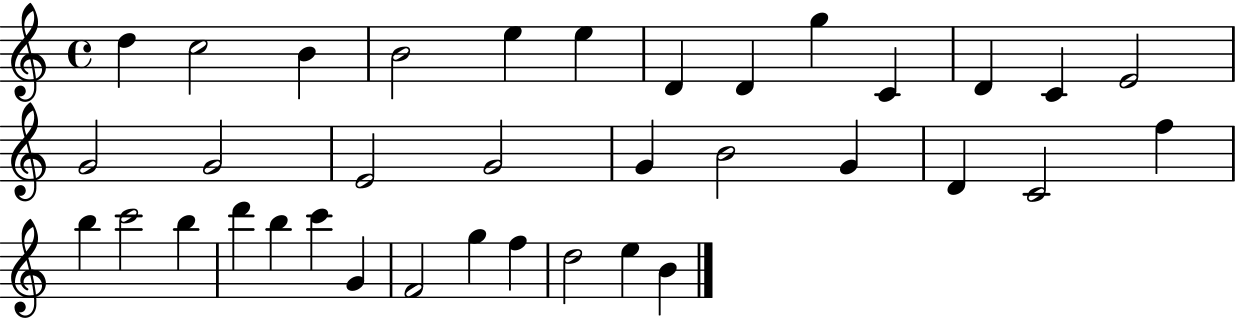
{
  \clef treble
  \time 4/4
  \defaultTimeSignature
  \key c \major
  d''4 c''2 b'4 | b'2 e''4 e''4 | d'4 d'4 g''4 c'4 | d'4 c'4 e'2 | \break g'2 g'2 | e'2 g'2 | g'4 b'2 g'4 | d'4 c'2 f''4 | \break b''4 c'''2 b''4 | d'''4 b''4 c'''4 g'4 | f'2 g''4 f''4 | d''2 e''4 b'4 | \break \bar "|."
}